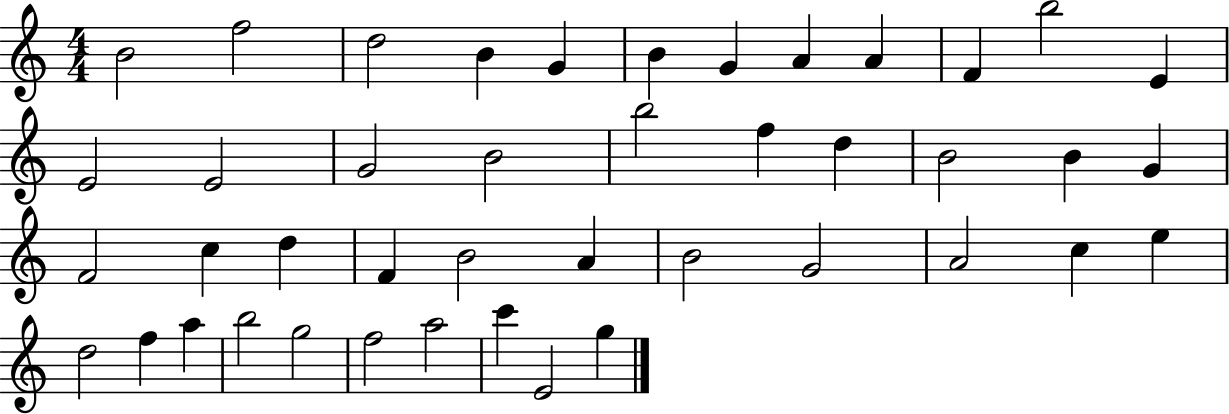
{
  \clef treble
  \numericTimeSignature
  \time 4/4
  \key c \major
  b'2 f''2 | d''2 b'4 g'4 | b'4 g'4 a'4 a'4 | f'4 b''2 e'4 | \break e'2 e'2 | g'2 b'2 | b''2 f''4 d''4 | b'2 b'4 g'4 | \break f'2 c''4 d''4 | f'4 b'2 a'4 | b'2 g'2 | a'2 c''4 e''4 | \break d''2 f''4 a''4 | b''2 g''2 | f''2 a''2 | c'''4 e'2 g''4 | \break \bar "|."
}